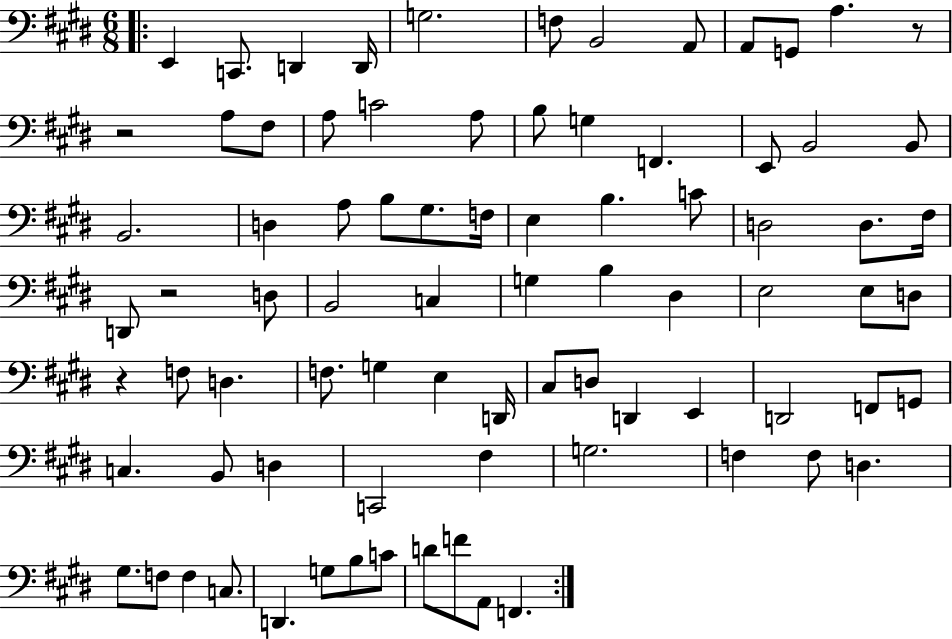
E2/q C2/e. D2/q D2/s G3/h. F3/e B2/h A2/e A2/e G2/e A3/q. R/e R/h A3/e F#3/e A3/e C4/h A3/e B3/e G3/q F2/q. E2/e B2/h B2/e B2/h. D3/q A3/e B3/e G#3/e. F3/s E3/q B3/q. C4/e D3/h D3/e. F#3/s D2/e R/h D3/e B2/h C3/q G3/q B3/q D#3/q E3/h E3/e D3/e R/q F3/e D3/q. F3/e. G3/q E3/q D2/s C#3/e D3/e D2/q E2/q D2/h F2/e G2/e C3/q. B2/e D3/q C2/h F#3/q G3/h. F3/q F3/e D3/q. G#3/e. F3/e F3/q C3/e. D2/q. G3/e B3/e C4/e D4/e F4/e A2/e F2/q.